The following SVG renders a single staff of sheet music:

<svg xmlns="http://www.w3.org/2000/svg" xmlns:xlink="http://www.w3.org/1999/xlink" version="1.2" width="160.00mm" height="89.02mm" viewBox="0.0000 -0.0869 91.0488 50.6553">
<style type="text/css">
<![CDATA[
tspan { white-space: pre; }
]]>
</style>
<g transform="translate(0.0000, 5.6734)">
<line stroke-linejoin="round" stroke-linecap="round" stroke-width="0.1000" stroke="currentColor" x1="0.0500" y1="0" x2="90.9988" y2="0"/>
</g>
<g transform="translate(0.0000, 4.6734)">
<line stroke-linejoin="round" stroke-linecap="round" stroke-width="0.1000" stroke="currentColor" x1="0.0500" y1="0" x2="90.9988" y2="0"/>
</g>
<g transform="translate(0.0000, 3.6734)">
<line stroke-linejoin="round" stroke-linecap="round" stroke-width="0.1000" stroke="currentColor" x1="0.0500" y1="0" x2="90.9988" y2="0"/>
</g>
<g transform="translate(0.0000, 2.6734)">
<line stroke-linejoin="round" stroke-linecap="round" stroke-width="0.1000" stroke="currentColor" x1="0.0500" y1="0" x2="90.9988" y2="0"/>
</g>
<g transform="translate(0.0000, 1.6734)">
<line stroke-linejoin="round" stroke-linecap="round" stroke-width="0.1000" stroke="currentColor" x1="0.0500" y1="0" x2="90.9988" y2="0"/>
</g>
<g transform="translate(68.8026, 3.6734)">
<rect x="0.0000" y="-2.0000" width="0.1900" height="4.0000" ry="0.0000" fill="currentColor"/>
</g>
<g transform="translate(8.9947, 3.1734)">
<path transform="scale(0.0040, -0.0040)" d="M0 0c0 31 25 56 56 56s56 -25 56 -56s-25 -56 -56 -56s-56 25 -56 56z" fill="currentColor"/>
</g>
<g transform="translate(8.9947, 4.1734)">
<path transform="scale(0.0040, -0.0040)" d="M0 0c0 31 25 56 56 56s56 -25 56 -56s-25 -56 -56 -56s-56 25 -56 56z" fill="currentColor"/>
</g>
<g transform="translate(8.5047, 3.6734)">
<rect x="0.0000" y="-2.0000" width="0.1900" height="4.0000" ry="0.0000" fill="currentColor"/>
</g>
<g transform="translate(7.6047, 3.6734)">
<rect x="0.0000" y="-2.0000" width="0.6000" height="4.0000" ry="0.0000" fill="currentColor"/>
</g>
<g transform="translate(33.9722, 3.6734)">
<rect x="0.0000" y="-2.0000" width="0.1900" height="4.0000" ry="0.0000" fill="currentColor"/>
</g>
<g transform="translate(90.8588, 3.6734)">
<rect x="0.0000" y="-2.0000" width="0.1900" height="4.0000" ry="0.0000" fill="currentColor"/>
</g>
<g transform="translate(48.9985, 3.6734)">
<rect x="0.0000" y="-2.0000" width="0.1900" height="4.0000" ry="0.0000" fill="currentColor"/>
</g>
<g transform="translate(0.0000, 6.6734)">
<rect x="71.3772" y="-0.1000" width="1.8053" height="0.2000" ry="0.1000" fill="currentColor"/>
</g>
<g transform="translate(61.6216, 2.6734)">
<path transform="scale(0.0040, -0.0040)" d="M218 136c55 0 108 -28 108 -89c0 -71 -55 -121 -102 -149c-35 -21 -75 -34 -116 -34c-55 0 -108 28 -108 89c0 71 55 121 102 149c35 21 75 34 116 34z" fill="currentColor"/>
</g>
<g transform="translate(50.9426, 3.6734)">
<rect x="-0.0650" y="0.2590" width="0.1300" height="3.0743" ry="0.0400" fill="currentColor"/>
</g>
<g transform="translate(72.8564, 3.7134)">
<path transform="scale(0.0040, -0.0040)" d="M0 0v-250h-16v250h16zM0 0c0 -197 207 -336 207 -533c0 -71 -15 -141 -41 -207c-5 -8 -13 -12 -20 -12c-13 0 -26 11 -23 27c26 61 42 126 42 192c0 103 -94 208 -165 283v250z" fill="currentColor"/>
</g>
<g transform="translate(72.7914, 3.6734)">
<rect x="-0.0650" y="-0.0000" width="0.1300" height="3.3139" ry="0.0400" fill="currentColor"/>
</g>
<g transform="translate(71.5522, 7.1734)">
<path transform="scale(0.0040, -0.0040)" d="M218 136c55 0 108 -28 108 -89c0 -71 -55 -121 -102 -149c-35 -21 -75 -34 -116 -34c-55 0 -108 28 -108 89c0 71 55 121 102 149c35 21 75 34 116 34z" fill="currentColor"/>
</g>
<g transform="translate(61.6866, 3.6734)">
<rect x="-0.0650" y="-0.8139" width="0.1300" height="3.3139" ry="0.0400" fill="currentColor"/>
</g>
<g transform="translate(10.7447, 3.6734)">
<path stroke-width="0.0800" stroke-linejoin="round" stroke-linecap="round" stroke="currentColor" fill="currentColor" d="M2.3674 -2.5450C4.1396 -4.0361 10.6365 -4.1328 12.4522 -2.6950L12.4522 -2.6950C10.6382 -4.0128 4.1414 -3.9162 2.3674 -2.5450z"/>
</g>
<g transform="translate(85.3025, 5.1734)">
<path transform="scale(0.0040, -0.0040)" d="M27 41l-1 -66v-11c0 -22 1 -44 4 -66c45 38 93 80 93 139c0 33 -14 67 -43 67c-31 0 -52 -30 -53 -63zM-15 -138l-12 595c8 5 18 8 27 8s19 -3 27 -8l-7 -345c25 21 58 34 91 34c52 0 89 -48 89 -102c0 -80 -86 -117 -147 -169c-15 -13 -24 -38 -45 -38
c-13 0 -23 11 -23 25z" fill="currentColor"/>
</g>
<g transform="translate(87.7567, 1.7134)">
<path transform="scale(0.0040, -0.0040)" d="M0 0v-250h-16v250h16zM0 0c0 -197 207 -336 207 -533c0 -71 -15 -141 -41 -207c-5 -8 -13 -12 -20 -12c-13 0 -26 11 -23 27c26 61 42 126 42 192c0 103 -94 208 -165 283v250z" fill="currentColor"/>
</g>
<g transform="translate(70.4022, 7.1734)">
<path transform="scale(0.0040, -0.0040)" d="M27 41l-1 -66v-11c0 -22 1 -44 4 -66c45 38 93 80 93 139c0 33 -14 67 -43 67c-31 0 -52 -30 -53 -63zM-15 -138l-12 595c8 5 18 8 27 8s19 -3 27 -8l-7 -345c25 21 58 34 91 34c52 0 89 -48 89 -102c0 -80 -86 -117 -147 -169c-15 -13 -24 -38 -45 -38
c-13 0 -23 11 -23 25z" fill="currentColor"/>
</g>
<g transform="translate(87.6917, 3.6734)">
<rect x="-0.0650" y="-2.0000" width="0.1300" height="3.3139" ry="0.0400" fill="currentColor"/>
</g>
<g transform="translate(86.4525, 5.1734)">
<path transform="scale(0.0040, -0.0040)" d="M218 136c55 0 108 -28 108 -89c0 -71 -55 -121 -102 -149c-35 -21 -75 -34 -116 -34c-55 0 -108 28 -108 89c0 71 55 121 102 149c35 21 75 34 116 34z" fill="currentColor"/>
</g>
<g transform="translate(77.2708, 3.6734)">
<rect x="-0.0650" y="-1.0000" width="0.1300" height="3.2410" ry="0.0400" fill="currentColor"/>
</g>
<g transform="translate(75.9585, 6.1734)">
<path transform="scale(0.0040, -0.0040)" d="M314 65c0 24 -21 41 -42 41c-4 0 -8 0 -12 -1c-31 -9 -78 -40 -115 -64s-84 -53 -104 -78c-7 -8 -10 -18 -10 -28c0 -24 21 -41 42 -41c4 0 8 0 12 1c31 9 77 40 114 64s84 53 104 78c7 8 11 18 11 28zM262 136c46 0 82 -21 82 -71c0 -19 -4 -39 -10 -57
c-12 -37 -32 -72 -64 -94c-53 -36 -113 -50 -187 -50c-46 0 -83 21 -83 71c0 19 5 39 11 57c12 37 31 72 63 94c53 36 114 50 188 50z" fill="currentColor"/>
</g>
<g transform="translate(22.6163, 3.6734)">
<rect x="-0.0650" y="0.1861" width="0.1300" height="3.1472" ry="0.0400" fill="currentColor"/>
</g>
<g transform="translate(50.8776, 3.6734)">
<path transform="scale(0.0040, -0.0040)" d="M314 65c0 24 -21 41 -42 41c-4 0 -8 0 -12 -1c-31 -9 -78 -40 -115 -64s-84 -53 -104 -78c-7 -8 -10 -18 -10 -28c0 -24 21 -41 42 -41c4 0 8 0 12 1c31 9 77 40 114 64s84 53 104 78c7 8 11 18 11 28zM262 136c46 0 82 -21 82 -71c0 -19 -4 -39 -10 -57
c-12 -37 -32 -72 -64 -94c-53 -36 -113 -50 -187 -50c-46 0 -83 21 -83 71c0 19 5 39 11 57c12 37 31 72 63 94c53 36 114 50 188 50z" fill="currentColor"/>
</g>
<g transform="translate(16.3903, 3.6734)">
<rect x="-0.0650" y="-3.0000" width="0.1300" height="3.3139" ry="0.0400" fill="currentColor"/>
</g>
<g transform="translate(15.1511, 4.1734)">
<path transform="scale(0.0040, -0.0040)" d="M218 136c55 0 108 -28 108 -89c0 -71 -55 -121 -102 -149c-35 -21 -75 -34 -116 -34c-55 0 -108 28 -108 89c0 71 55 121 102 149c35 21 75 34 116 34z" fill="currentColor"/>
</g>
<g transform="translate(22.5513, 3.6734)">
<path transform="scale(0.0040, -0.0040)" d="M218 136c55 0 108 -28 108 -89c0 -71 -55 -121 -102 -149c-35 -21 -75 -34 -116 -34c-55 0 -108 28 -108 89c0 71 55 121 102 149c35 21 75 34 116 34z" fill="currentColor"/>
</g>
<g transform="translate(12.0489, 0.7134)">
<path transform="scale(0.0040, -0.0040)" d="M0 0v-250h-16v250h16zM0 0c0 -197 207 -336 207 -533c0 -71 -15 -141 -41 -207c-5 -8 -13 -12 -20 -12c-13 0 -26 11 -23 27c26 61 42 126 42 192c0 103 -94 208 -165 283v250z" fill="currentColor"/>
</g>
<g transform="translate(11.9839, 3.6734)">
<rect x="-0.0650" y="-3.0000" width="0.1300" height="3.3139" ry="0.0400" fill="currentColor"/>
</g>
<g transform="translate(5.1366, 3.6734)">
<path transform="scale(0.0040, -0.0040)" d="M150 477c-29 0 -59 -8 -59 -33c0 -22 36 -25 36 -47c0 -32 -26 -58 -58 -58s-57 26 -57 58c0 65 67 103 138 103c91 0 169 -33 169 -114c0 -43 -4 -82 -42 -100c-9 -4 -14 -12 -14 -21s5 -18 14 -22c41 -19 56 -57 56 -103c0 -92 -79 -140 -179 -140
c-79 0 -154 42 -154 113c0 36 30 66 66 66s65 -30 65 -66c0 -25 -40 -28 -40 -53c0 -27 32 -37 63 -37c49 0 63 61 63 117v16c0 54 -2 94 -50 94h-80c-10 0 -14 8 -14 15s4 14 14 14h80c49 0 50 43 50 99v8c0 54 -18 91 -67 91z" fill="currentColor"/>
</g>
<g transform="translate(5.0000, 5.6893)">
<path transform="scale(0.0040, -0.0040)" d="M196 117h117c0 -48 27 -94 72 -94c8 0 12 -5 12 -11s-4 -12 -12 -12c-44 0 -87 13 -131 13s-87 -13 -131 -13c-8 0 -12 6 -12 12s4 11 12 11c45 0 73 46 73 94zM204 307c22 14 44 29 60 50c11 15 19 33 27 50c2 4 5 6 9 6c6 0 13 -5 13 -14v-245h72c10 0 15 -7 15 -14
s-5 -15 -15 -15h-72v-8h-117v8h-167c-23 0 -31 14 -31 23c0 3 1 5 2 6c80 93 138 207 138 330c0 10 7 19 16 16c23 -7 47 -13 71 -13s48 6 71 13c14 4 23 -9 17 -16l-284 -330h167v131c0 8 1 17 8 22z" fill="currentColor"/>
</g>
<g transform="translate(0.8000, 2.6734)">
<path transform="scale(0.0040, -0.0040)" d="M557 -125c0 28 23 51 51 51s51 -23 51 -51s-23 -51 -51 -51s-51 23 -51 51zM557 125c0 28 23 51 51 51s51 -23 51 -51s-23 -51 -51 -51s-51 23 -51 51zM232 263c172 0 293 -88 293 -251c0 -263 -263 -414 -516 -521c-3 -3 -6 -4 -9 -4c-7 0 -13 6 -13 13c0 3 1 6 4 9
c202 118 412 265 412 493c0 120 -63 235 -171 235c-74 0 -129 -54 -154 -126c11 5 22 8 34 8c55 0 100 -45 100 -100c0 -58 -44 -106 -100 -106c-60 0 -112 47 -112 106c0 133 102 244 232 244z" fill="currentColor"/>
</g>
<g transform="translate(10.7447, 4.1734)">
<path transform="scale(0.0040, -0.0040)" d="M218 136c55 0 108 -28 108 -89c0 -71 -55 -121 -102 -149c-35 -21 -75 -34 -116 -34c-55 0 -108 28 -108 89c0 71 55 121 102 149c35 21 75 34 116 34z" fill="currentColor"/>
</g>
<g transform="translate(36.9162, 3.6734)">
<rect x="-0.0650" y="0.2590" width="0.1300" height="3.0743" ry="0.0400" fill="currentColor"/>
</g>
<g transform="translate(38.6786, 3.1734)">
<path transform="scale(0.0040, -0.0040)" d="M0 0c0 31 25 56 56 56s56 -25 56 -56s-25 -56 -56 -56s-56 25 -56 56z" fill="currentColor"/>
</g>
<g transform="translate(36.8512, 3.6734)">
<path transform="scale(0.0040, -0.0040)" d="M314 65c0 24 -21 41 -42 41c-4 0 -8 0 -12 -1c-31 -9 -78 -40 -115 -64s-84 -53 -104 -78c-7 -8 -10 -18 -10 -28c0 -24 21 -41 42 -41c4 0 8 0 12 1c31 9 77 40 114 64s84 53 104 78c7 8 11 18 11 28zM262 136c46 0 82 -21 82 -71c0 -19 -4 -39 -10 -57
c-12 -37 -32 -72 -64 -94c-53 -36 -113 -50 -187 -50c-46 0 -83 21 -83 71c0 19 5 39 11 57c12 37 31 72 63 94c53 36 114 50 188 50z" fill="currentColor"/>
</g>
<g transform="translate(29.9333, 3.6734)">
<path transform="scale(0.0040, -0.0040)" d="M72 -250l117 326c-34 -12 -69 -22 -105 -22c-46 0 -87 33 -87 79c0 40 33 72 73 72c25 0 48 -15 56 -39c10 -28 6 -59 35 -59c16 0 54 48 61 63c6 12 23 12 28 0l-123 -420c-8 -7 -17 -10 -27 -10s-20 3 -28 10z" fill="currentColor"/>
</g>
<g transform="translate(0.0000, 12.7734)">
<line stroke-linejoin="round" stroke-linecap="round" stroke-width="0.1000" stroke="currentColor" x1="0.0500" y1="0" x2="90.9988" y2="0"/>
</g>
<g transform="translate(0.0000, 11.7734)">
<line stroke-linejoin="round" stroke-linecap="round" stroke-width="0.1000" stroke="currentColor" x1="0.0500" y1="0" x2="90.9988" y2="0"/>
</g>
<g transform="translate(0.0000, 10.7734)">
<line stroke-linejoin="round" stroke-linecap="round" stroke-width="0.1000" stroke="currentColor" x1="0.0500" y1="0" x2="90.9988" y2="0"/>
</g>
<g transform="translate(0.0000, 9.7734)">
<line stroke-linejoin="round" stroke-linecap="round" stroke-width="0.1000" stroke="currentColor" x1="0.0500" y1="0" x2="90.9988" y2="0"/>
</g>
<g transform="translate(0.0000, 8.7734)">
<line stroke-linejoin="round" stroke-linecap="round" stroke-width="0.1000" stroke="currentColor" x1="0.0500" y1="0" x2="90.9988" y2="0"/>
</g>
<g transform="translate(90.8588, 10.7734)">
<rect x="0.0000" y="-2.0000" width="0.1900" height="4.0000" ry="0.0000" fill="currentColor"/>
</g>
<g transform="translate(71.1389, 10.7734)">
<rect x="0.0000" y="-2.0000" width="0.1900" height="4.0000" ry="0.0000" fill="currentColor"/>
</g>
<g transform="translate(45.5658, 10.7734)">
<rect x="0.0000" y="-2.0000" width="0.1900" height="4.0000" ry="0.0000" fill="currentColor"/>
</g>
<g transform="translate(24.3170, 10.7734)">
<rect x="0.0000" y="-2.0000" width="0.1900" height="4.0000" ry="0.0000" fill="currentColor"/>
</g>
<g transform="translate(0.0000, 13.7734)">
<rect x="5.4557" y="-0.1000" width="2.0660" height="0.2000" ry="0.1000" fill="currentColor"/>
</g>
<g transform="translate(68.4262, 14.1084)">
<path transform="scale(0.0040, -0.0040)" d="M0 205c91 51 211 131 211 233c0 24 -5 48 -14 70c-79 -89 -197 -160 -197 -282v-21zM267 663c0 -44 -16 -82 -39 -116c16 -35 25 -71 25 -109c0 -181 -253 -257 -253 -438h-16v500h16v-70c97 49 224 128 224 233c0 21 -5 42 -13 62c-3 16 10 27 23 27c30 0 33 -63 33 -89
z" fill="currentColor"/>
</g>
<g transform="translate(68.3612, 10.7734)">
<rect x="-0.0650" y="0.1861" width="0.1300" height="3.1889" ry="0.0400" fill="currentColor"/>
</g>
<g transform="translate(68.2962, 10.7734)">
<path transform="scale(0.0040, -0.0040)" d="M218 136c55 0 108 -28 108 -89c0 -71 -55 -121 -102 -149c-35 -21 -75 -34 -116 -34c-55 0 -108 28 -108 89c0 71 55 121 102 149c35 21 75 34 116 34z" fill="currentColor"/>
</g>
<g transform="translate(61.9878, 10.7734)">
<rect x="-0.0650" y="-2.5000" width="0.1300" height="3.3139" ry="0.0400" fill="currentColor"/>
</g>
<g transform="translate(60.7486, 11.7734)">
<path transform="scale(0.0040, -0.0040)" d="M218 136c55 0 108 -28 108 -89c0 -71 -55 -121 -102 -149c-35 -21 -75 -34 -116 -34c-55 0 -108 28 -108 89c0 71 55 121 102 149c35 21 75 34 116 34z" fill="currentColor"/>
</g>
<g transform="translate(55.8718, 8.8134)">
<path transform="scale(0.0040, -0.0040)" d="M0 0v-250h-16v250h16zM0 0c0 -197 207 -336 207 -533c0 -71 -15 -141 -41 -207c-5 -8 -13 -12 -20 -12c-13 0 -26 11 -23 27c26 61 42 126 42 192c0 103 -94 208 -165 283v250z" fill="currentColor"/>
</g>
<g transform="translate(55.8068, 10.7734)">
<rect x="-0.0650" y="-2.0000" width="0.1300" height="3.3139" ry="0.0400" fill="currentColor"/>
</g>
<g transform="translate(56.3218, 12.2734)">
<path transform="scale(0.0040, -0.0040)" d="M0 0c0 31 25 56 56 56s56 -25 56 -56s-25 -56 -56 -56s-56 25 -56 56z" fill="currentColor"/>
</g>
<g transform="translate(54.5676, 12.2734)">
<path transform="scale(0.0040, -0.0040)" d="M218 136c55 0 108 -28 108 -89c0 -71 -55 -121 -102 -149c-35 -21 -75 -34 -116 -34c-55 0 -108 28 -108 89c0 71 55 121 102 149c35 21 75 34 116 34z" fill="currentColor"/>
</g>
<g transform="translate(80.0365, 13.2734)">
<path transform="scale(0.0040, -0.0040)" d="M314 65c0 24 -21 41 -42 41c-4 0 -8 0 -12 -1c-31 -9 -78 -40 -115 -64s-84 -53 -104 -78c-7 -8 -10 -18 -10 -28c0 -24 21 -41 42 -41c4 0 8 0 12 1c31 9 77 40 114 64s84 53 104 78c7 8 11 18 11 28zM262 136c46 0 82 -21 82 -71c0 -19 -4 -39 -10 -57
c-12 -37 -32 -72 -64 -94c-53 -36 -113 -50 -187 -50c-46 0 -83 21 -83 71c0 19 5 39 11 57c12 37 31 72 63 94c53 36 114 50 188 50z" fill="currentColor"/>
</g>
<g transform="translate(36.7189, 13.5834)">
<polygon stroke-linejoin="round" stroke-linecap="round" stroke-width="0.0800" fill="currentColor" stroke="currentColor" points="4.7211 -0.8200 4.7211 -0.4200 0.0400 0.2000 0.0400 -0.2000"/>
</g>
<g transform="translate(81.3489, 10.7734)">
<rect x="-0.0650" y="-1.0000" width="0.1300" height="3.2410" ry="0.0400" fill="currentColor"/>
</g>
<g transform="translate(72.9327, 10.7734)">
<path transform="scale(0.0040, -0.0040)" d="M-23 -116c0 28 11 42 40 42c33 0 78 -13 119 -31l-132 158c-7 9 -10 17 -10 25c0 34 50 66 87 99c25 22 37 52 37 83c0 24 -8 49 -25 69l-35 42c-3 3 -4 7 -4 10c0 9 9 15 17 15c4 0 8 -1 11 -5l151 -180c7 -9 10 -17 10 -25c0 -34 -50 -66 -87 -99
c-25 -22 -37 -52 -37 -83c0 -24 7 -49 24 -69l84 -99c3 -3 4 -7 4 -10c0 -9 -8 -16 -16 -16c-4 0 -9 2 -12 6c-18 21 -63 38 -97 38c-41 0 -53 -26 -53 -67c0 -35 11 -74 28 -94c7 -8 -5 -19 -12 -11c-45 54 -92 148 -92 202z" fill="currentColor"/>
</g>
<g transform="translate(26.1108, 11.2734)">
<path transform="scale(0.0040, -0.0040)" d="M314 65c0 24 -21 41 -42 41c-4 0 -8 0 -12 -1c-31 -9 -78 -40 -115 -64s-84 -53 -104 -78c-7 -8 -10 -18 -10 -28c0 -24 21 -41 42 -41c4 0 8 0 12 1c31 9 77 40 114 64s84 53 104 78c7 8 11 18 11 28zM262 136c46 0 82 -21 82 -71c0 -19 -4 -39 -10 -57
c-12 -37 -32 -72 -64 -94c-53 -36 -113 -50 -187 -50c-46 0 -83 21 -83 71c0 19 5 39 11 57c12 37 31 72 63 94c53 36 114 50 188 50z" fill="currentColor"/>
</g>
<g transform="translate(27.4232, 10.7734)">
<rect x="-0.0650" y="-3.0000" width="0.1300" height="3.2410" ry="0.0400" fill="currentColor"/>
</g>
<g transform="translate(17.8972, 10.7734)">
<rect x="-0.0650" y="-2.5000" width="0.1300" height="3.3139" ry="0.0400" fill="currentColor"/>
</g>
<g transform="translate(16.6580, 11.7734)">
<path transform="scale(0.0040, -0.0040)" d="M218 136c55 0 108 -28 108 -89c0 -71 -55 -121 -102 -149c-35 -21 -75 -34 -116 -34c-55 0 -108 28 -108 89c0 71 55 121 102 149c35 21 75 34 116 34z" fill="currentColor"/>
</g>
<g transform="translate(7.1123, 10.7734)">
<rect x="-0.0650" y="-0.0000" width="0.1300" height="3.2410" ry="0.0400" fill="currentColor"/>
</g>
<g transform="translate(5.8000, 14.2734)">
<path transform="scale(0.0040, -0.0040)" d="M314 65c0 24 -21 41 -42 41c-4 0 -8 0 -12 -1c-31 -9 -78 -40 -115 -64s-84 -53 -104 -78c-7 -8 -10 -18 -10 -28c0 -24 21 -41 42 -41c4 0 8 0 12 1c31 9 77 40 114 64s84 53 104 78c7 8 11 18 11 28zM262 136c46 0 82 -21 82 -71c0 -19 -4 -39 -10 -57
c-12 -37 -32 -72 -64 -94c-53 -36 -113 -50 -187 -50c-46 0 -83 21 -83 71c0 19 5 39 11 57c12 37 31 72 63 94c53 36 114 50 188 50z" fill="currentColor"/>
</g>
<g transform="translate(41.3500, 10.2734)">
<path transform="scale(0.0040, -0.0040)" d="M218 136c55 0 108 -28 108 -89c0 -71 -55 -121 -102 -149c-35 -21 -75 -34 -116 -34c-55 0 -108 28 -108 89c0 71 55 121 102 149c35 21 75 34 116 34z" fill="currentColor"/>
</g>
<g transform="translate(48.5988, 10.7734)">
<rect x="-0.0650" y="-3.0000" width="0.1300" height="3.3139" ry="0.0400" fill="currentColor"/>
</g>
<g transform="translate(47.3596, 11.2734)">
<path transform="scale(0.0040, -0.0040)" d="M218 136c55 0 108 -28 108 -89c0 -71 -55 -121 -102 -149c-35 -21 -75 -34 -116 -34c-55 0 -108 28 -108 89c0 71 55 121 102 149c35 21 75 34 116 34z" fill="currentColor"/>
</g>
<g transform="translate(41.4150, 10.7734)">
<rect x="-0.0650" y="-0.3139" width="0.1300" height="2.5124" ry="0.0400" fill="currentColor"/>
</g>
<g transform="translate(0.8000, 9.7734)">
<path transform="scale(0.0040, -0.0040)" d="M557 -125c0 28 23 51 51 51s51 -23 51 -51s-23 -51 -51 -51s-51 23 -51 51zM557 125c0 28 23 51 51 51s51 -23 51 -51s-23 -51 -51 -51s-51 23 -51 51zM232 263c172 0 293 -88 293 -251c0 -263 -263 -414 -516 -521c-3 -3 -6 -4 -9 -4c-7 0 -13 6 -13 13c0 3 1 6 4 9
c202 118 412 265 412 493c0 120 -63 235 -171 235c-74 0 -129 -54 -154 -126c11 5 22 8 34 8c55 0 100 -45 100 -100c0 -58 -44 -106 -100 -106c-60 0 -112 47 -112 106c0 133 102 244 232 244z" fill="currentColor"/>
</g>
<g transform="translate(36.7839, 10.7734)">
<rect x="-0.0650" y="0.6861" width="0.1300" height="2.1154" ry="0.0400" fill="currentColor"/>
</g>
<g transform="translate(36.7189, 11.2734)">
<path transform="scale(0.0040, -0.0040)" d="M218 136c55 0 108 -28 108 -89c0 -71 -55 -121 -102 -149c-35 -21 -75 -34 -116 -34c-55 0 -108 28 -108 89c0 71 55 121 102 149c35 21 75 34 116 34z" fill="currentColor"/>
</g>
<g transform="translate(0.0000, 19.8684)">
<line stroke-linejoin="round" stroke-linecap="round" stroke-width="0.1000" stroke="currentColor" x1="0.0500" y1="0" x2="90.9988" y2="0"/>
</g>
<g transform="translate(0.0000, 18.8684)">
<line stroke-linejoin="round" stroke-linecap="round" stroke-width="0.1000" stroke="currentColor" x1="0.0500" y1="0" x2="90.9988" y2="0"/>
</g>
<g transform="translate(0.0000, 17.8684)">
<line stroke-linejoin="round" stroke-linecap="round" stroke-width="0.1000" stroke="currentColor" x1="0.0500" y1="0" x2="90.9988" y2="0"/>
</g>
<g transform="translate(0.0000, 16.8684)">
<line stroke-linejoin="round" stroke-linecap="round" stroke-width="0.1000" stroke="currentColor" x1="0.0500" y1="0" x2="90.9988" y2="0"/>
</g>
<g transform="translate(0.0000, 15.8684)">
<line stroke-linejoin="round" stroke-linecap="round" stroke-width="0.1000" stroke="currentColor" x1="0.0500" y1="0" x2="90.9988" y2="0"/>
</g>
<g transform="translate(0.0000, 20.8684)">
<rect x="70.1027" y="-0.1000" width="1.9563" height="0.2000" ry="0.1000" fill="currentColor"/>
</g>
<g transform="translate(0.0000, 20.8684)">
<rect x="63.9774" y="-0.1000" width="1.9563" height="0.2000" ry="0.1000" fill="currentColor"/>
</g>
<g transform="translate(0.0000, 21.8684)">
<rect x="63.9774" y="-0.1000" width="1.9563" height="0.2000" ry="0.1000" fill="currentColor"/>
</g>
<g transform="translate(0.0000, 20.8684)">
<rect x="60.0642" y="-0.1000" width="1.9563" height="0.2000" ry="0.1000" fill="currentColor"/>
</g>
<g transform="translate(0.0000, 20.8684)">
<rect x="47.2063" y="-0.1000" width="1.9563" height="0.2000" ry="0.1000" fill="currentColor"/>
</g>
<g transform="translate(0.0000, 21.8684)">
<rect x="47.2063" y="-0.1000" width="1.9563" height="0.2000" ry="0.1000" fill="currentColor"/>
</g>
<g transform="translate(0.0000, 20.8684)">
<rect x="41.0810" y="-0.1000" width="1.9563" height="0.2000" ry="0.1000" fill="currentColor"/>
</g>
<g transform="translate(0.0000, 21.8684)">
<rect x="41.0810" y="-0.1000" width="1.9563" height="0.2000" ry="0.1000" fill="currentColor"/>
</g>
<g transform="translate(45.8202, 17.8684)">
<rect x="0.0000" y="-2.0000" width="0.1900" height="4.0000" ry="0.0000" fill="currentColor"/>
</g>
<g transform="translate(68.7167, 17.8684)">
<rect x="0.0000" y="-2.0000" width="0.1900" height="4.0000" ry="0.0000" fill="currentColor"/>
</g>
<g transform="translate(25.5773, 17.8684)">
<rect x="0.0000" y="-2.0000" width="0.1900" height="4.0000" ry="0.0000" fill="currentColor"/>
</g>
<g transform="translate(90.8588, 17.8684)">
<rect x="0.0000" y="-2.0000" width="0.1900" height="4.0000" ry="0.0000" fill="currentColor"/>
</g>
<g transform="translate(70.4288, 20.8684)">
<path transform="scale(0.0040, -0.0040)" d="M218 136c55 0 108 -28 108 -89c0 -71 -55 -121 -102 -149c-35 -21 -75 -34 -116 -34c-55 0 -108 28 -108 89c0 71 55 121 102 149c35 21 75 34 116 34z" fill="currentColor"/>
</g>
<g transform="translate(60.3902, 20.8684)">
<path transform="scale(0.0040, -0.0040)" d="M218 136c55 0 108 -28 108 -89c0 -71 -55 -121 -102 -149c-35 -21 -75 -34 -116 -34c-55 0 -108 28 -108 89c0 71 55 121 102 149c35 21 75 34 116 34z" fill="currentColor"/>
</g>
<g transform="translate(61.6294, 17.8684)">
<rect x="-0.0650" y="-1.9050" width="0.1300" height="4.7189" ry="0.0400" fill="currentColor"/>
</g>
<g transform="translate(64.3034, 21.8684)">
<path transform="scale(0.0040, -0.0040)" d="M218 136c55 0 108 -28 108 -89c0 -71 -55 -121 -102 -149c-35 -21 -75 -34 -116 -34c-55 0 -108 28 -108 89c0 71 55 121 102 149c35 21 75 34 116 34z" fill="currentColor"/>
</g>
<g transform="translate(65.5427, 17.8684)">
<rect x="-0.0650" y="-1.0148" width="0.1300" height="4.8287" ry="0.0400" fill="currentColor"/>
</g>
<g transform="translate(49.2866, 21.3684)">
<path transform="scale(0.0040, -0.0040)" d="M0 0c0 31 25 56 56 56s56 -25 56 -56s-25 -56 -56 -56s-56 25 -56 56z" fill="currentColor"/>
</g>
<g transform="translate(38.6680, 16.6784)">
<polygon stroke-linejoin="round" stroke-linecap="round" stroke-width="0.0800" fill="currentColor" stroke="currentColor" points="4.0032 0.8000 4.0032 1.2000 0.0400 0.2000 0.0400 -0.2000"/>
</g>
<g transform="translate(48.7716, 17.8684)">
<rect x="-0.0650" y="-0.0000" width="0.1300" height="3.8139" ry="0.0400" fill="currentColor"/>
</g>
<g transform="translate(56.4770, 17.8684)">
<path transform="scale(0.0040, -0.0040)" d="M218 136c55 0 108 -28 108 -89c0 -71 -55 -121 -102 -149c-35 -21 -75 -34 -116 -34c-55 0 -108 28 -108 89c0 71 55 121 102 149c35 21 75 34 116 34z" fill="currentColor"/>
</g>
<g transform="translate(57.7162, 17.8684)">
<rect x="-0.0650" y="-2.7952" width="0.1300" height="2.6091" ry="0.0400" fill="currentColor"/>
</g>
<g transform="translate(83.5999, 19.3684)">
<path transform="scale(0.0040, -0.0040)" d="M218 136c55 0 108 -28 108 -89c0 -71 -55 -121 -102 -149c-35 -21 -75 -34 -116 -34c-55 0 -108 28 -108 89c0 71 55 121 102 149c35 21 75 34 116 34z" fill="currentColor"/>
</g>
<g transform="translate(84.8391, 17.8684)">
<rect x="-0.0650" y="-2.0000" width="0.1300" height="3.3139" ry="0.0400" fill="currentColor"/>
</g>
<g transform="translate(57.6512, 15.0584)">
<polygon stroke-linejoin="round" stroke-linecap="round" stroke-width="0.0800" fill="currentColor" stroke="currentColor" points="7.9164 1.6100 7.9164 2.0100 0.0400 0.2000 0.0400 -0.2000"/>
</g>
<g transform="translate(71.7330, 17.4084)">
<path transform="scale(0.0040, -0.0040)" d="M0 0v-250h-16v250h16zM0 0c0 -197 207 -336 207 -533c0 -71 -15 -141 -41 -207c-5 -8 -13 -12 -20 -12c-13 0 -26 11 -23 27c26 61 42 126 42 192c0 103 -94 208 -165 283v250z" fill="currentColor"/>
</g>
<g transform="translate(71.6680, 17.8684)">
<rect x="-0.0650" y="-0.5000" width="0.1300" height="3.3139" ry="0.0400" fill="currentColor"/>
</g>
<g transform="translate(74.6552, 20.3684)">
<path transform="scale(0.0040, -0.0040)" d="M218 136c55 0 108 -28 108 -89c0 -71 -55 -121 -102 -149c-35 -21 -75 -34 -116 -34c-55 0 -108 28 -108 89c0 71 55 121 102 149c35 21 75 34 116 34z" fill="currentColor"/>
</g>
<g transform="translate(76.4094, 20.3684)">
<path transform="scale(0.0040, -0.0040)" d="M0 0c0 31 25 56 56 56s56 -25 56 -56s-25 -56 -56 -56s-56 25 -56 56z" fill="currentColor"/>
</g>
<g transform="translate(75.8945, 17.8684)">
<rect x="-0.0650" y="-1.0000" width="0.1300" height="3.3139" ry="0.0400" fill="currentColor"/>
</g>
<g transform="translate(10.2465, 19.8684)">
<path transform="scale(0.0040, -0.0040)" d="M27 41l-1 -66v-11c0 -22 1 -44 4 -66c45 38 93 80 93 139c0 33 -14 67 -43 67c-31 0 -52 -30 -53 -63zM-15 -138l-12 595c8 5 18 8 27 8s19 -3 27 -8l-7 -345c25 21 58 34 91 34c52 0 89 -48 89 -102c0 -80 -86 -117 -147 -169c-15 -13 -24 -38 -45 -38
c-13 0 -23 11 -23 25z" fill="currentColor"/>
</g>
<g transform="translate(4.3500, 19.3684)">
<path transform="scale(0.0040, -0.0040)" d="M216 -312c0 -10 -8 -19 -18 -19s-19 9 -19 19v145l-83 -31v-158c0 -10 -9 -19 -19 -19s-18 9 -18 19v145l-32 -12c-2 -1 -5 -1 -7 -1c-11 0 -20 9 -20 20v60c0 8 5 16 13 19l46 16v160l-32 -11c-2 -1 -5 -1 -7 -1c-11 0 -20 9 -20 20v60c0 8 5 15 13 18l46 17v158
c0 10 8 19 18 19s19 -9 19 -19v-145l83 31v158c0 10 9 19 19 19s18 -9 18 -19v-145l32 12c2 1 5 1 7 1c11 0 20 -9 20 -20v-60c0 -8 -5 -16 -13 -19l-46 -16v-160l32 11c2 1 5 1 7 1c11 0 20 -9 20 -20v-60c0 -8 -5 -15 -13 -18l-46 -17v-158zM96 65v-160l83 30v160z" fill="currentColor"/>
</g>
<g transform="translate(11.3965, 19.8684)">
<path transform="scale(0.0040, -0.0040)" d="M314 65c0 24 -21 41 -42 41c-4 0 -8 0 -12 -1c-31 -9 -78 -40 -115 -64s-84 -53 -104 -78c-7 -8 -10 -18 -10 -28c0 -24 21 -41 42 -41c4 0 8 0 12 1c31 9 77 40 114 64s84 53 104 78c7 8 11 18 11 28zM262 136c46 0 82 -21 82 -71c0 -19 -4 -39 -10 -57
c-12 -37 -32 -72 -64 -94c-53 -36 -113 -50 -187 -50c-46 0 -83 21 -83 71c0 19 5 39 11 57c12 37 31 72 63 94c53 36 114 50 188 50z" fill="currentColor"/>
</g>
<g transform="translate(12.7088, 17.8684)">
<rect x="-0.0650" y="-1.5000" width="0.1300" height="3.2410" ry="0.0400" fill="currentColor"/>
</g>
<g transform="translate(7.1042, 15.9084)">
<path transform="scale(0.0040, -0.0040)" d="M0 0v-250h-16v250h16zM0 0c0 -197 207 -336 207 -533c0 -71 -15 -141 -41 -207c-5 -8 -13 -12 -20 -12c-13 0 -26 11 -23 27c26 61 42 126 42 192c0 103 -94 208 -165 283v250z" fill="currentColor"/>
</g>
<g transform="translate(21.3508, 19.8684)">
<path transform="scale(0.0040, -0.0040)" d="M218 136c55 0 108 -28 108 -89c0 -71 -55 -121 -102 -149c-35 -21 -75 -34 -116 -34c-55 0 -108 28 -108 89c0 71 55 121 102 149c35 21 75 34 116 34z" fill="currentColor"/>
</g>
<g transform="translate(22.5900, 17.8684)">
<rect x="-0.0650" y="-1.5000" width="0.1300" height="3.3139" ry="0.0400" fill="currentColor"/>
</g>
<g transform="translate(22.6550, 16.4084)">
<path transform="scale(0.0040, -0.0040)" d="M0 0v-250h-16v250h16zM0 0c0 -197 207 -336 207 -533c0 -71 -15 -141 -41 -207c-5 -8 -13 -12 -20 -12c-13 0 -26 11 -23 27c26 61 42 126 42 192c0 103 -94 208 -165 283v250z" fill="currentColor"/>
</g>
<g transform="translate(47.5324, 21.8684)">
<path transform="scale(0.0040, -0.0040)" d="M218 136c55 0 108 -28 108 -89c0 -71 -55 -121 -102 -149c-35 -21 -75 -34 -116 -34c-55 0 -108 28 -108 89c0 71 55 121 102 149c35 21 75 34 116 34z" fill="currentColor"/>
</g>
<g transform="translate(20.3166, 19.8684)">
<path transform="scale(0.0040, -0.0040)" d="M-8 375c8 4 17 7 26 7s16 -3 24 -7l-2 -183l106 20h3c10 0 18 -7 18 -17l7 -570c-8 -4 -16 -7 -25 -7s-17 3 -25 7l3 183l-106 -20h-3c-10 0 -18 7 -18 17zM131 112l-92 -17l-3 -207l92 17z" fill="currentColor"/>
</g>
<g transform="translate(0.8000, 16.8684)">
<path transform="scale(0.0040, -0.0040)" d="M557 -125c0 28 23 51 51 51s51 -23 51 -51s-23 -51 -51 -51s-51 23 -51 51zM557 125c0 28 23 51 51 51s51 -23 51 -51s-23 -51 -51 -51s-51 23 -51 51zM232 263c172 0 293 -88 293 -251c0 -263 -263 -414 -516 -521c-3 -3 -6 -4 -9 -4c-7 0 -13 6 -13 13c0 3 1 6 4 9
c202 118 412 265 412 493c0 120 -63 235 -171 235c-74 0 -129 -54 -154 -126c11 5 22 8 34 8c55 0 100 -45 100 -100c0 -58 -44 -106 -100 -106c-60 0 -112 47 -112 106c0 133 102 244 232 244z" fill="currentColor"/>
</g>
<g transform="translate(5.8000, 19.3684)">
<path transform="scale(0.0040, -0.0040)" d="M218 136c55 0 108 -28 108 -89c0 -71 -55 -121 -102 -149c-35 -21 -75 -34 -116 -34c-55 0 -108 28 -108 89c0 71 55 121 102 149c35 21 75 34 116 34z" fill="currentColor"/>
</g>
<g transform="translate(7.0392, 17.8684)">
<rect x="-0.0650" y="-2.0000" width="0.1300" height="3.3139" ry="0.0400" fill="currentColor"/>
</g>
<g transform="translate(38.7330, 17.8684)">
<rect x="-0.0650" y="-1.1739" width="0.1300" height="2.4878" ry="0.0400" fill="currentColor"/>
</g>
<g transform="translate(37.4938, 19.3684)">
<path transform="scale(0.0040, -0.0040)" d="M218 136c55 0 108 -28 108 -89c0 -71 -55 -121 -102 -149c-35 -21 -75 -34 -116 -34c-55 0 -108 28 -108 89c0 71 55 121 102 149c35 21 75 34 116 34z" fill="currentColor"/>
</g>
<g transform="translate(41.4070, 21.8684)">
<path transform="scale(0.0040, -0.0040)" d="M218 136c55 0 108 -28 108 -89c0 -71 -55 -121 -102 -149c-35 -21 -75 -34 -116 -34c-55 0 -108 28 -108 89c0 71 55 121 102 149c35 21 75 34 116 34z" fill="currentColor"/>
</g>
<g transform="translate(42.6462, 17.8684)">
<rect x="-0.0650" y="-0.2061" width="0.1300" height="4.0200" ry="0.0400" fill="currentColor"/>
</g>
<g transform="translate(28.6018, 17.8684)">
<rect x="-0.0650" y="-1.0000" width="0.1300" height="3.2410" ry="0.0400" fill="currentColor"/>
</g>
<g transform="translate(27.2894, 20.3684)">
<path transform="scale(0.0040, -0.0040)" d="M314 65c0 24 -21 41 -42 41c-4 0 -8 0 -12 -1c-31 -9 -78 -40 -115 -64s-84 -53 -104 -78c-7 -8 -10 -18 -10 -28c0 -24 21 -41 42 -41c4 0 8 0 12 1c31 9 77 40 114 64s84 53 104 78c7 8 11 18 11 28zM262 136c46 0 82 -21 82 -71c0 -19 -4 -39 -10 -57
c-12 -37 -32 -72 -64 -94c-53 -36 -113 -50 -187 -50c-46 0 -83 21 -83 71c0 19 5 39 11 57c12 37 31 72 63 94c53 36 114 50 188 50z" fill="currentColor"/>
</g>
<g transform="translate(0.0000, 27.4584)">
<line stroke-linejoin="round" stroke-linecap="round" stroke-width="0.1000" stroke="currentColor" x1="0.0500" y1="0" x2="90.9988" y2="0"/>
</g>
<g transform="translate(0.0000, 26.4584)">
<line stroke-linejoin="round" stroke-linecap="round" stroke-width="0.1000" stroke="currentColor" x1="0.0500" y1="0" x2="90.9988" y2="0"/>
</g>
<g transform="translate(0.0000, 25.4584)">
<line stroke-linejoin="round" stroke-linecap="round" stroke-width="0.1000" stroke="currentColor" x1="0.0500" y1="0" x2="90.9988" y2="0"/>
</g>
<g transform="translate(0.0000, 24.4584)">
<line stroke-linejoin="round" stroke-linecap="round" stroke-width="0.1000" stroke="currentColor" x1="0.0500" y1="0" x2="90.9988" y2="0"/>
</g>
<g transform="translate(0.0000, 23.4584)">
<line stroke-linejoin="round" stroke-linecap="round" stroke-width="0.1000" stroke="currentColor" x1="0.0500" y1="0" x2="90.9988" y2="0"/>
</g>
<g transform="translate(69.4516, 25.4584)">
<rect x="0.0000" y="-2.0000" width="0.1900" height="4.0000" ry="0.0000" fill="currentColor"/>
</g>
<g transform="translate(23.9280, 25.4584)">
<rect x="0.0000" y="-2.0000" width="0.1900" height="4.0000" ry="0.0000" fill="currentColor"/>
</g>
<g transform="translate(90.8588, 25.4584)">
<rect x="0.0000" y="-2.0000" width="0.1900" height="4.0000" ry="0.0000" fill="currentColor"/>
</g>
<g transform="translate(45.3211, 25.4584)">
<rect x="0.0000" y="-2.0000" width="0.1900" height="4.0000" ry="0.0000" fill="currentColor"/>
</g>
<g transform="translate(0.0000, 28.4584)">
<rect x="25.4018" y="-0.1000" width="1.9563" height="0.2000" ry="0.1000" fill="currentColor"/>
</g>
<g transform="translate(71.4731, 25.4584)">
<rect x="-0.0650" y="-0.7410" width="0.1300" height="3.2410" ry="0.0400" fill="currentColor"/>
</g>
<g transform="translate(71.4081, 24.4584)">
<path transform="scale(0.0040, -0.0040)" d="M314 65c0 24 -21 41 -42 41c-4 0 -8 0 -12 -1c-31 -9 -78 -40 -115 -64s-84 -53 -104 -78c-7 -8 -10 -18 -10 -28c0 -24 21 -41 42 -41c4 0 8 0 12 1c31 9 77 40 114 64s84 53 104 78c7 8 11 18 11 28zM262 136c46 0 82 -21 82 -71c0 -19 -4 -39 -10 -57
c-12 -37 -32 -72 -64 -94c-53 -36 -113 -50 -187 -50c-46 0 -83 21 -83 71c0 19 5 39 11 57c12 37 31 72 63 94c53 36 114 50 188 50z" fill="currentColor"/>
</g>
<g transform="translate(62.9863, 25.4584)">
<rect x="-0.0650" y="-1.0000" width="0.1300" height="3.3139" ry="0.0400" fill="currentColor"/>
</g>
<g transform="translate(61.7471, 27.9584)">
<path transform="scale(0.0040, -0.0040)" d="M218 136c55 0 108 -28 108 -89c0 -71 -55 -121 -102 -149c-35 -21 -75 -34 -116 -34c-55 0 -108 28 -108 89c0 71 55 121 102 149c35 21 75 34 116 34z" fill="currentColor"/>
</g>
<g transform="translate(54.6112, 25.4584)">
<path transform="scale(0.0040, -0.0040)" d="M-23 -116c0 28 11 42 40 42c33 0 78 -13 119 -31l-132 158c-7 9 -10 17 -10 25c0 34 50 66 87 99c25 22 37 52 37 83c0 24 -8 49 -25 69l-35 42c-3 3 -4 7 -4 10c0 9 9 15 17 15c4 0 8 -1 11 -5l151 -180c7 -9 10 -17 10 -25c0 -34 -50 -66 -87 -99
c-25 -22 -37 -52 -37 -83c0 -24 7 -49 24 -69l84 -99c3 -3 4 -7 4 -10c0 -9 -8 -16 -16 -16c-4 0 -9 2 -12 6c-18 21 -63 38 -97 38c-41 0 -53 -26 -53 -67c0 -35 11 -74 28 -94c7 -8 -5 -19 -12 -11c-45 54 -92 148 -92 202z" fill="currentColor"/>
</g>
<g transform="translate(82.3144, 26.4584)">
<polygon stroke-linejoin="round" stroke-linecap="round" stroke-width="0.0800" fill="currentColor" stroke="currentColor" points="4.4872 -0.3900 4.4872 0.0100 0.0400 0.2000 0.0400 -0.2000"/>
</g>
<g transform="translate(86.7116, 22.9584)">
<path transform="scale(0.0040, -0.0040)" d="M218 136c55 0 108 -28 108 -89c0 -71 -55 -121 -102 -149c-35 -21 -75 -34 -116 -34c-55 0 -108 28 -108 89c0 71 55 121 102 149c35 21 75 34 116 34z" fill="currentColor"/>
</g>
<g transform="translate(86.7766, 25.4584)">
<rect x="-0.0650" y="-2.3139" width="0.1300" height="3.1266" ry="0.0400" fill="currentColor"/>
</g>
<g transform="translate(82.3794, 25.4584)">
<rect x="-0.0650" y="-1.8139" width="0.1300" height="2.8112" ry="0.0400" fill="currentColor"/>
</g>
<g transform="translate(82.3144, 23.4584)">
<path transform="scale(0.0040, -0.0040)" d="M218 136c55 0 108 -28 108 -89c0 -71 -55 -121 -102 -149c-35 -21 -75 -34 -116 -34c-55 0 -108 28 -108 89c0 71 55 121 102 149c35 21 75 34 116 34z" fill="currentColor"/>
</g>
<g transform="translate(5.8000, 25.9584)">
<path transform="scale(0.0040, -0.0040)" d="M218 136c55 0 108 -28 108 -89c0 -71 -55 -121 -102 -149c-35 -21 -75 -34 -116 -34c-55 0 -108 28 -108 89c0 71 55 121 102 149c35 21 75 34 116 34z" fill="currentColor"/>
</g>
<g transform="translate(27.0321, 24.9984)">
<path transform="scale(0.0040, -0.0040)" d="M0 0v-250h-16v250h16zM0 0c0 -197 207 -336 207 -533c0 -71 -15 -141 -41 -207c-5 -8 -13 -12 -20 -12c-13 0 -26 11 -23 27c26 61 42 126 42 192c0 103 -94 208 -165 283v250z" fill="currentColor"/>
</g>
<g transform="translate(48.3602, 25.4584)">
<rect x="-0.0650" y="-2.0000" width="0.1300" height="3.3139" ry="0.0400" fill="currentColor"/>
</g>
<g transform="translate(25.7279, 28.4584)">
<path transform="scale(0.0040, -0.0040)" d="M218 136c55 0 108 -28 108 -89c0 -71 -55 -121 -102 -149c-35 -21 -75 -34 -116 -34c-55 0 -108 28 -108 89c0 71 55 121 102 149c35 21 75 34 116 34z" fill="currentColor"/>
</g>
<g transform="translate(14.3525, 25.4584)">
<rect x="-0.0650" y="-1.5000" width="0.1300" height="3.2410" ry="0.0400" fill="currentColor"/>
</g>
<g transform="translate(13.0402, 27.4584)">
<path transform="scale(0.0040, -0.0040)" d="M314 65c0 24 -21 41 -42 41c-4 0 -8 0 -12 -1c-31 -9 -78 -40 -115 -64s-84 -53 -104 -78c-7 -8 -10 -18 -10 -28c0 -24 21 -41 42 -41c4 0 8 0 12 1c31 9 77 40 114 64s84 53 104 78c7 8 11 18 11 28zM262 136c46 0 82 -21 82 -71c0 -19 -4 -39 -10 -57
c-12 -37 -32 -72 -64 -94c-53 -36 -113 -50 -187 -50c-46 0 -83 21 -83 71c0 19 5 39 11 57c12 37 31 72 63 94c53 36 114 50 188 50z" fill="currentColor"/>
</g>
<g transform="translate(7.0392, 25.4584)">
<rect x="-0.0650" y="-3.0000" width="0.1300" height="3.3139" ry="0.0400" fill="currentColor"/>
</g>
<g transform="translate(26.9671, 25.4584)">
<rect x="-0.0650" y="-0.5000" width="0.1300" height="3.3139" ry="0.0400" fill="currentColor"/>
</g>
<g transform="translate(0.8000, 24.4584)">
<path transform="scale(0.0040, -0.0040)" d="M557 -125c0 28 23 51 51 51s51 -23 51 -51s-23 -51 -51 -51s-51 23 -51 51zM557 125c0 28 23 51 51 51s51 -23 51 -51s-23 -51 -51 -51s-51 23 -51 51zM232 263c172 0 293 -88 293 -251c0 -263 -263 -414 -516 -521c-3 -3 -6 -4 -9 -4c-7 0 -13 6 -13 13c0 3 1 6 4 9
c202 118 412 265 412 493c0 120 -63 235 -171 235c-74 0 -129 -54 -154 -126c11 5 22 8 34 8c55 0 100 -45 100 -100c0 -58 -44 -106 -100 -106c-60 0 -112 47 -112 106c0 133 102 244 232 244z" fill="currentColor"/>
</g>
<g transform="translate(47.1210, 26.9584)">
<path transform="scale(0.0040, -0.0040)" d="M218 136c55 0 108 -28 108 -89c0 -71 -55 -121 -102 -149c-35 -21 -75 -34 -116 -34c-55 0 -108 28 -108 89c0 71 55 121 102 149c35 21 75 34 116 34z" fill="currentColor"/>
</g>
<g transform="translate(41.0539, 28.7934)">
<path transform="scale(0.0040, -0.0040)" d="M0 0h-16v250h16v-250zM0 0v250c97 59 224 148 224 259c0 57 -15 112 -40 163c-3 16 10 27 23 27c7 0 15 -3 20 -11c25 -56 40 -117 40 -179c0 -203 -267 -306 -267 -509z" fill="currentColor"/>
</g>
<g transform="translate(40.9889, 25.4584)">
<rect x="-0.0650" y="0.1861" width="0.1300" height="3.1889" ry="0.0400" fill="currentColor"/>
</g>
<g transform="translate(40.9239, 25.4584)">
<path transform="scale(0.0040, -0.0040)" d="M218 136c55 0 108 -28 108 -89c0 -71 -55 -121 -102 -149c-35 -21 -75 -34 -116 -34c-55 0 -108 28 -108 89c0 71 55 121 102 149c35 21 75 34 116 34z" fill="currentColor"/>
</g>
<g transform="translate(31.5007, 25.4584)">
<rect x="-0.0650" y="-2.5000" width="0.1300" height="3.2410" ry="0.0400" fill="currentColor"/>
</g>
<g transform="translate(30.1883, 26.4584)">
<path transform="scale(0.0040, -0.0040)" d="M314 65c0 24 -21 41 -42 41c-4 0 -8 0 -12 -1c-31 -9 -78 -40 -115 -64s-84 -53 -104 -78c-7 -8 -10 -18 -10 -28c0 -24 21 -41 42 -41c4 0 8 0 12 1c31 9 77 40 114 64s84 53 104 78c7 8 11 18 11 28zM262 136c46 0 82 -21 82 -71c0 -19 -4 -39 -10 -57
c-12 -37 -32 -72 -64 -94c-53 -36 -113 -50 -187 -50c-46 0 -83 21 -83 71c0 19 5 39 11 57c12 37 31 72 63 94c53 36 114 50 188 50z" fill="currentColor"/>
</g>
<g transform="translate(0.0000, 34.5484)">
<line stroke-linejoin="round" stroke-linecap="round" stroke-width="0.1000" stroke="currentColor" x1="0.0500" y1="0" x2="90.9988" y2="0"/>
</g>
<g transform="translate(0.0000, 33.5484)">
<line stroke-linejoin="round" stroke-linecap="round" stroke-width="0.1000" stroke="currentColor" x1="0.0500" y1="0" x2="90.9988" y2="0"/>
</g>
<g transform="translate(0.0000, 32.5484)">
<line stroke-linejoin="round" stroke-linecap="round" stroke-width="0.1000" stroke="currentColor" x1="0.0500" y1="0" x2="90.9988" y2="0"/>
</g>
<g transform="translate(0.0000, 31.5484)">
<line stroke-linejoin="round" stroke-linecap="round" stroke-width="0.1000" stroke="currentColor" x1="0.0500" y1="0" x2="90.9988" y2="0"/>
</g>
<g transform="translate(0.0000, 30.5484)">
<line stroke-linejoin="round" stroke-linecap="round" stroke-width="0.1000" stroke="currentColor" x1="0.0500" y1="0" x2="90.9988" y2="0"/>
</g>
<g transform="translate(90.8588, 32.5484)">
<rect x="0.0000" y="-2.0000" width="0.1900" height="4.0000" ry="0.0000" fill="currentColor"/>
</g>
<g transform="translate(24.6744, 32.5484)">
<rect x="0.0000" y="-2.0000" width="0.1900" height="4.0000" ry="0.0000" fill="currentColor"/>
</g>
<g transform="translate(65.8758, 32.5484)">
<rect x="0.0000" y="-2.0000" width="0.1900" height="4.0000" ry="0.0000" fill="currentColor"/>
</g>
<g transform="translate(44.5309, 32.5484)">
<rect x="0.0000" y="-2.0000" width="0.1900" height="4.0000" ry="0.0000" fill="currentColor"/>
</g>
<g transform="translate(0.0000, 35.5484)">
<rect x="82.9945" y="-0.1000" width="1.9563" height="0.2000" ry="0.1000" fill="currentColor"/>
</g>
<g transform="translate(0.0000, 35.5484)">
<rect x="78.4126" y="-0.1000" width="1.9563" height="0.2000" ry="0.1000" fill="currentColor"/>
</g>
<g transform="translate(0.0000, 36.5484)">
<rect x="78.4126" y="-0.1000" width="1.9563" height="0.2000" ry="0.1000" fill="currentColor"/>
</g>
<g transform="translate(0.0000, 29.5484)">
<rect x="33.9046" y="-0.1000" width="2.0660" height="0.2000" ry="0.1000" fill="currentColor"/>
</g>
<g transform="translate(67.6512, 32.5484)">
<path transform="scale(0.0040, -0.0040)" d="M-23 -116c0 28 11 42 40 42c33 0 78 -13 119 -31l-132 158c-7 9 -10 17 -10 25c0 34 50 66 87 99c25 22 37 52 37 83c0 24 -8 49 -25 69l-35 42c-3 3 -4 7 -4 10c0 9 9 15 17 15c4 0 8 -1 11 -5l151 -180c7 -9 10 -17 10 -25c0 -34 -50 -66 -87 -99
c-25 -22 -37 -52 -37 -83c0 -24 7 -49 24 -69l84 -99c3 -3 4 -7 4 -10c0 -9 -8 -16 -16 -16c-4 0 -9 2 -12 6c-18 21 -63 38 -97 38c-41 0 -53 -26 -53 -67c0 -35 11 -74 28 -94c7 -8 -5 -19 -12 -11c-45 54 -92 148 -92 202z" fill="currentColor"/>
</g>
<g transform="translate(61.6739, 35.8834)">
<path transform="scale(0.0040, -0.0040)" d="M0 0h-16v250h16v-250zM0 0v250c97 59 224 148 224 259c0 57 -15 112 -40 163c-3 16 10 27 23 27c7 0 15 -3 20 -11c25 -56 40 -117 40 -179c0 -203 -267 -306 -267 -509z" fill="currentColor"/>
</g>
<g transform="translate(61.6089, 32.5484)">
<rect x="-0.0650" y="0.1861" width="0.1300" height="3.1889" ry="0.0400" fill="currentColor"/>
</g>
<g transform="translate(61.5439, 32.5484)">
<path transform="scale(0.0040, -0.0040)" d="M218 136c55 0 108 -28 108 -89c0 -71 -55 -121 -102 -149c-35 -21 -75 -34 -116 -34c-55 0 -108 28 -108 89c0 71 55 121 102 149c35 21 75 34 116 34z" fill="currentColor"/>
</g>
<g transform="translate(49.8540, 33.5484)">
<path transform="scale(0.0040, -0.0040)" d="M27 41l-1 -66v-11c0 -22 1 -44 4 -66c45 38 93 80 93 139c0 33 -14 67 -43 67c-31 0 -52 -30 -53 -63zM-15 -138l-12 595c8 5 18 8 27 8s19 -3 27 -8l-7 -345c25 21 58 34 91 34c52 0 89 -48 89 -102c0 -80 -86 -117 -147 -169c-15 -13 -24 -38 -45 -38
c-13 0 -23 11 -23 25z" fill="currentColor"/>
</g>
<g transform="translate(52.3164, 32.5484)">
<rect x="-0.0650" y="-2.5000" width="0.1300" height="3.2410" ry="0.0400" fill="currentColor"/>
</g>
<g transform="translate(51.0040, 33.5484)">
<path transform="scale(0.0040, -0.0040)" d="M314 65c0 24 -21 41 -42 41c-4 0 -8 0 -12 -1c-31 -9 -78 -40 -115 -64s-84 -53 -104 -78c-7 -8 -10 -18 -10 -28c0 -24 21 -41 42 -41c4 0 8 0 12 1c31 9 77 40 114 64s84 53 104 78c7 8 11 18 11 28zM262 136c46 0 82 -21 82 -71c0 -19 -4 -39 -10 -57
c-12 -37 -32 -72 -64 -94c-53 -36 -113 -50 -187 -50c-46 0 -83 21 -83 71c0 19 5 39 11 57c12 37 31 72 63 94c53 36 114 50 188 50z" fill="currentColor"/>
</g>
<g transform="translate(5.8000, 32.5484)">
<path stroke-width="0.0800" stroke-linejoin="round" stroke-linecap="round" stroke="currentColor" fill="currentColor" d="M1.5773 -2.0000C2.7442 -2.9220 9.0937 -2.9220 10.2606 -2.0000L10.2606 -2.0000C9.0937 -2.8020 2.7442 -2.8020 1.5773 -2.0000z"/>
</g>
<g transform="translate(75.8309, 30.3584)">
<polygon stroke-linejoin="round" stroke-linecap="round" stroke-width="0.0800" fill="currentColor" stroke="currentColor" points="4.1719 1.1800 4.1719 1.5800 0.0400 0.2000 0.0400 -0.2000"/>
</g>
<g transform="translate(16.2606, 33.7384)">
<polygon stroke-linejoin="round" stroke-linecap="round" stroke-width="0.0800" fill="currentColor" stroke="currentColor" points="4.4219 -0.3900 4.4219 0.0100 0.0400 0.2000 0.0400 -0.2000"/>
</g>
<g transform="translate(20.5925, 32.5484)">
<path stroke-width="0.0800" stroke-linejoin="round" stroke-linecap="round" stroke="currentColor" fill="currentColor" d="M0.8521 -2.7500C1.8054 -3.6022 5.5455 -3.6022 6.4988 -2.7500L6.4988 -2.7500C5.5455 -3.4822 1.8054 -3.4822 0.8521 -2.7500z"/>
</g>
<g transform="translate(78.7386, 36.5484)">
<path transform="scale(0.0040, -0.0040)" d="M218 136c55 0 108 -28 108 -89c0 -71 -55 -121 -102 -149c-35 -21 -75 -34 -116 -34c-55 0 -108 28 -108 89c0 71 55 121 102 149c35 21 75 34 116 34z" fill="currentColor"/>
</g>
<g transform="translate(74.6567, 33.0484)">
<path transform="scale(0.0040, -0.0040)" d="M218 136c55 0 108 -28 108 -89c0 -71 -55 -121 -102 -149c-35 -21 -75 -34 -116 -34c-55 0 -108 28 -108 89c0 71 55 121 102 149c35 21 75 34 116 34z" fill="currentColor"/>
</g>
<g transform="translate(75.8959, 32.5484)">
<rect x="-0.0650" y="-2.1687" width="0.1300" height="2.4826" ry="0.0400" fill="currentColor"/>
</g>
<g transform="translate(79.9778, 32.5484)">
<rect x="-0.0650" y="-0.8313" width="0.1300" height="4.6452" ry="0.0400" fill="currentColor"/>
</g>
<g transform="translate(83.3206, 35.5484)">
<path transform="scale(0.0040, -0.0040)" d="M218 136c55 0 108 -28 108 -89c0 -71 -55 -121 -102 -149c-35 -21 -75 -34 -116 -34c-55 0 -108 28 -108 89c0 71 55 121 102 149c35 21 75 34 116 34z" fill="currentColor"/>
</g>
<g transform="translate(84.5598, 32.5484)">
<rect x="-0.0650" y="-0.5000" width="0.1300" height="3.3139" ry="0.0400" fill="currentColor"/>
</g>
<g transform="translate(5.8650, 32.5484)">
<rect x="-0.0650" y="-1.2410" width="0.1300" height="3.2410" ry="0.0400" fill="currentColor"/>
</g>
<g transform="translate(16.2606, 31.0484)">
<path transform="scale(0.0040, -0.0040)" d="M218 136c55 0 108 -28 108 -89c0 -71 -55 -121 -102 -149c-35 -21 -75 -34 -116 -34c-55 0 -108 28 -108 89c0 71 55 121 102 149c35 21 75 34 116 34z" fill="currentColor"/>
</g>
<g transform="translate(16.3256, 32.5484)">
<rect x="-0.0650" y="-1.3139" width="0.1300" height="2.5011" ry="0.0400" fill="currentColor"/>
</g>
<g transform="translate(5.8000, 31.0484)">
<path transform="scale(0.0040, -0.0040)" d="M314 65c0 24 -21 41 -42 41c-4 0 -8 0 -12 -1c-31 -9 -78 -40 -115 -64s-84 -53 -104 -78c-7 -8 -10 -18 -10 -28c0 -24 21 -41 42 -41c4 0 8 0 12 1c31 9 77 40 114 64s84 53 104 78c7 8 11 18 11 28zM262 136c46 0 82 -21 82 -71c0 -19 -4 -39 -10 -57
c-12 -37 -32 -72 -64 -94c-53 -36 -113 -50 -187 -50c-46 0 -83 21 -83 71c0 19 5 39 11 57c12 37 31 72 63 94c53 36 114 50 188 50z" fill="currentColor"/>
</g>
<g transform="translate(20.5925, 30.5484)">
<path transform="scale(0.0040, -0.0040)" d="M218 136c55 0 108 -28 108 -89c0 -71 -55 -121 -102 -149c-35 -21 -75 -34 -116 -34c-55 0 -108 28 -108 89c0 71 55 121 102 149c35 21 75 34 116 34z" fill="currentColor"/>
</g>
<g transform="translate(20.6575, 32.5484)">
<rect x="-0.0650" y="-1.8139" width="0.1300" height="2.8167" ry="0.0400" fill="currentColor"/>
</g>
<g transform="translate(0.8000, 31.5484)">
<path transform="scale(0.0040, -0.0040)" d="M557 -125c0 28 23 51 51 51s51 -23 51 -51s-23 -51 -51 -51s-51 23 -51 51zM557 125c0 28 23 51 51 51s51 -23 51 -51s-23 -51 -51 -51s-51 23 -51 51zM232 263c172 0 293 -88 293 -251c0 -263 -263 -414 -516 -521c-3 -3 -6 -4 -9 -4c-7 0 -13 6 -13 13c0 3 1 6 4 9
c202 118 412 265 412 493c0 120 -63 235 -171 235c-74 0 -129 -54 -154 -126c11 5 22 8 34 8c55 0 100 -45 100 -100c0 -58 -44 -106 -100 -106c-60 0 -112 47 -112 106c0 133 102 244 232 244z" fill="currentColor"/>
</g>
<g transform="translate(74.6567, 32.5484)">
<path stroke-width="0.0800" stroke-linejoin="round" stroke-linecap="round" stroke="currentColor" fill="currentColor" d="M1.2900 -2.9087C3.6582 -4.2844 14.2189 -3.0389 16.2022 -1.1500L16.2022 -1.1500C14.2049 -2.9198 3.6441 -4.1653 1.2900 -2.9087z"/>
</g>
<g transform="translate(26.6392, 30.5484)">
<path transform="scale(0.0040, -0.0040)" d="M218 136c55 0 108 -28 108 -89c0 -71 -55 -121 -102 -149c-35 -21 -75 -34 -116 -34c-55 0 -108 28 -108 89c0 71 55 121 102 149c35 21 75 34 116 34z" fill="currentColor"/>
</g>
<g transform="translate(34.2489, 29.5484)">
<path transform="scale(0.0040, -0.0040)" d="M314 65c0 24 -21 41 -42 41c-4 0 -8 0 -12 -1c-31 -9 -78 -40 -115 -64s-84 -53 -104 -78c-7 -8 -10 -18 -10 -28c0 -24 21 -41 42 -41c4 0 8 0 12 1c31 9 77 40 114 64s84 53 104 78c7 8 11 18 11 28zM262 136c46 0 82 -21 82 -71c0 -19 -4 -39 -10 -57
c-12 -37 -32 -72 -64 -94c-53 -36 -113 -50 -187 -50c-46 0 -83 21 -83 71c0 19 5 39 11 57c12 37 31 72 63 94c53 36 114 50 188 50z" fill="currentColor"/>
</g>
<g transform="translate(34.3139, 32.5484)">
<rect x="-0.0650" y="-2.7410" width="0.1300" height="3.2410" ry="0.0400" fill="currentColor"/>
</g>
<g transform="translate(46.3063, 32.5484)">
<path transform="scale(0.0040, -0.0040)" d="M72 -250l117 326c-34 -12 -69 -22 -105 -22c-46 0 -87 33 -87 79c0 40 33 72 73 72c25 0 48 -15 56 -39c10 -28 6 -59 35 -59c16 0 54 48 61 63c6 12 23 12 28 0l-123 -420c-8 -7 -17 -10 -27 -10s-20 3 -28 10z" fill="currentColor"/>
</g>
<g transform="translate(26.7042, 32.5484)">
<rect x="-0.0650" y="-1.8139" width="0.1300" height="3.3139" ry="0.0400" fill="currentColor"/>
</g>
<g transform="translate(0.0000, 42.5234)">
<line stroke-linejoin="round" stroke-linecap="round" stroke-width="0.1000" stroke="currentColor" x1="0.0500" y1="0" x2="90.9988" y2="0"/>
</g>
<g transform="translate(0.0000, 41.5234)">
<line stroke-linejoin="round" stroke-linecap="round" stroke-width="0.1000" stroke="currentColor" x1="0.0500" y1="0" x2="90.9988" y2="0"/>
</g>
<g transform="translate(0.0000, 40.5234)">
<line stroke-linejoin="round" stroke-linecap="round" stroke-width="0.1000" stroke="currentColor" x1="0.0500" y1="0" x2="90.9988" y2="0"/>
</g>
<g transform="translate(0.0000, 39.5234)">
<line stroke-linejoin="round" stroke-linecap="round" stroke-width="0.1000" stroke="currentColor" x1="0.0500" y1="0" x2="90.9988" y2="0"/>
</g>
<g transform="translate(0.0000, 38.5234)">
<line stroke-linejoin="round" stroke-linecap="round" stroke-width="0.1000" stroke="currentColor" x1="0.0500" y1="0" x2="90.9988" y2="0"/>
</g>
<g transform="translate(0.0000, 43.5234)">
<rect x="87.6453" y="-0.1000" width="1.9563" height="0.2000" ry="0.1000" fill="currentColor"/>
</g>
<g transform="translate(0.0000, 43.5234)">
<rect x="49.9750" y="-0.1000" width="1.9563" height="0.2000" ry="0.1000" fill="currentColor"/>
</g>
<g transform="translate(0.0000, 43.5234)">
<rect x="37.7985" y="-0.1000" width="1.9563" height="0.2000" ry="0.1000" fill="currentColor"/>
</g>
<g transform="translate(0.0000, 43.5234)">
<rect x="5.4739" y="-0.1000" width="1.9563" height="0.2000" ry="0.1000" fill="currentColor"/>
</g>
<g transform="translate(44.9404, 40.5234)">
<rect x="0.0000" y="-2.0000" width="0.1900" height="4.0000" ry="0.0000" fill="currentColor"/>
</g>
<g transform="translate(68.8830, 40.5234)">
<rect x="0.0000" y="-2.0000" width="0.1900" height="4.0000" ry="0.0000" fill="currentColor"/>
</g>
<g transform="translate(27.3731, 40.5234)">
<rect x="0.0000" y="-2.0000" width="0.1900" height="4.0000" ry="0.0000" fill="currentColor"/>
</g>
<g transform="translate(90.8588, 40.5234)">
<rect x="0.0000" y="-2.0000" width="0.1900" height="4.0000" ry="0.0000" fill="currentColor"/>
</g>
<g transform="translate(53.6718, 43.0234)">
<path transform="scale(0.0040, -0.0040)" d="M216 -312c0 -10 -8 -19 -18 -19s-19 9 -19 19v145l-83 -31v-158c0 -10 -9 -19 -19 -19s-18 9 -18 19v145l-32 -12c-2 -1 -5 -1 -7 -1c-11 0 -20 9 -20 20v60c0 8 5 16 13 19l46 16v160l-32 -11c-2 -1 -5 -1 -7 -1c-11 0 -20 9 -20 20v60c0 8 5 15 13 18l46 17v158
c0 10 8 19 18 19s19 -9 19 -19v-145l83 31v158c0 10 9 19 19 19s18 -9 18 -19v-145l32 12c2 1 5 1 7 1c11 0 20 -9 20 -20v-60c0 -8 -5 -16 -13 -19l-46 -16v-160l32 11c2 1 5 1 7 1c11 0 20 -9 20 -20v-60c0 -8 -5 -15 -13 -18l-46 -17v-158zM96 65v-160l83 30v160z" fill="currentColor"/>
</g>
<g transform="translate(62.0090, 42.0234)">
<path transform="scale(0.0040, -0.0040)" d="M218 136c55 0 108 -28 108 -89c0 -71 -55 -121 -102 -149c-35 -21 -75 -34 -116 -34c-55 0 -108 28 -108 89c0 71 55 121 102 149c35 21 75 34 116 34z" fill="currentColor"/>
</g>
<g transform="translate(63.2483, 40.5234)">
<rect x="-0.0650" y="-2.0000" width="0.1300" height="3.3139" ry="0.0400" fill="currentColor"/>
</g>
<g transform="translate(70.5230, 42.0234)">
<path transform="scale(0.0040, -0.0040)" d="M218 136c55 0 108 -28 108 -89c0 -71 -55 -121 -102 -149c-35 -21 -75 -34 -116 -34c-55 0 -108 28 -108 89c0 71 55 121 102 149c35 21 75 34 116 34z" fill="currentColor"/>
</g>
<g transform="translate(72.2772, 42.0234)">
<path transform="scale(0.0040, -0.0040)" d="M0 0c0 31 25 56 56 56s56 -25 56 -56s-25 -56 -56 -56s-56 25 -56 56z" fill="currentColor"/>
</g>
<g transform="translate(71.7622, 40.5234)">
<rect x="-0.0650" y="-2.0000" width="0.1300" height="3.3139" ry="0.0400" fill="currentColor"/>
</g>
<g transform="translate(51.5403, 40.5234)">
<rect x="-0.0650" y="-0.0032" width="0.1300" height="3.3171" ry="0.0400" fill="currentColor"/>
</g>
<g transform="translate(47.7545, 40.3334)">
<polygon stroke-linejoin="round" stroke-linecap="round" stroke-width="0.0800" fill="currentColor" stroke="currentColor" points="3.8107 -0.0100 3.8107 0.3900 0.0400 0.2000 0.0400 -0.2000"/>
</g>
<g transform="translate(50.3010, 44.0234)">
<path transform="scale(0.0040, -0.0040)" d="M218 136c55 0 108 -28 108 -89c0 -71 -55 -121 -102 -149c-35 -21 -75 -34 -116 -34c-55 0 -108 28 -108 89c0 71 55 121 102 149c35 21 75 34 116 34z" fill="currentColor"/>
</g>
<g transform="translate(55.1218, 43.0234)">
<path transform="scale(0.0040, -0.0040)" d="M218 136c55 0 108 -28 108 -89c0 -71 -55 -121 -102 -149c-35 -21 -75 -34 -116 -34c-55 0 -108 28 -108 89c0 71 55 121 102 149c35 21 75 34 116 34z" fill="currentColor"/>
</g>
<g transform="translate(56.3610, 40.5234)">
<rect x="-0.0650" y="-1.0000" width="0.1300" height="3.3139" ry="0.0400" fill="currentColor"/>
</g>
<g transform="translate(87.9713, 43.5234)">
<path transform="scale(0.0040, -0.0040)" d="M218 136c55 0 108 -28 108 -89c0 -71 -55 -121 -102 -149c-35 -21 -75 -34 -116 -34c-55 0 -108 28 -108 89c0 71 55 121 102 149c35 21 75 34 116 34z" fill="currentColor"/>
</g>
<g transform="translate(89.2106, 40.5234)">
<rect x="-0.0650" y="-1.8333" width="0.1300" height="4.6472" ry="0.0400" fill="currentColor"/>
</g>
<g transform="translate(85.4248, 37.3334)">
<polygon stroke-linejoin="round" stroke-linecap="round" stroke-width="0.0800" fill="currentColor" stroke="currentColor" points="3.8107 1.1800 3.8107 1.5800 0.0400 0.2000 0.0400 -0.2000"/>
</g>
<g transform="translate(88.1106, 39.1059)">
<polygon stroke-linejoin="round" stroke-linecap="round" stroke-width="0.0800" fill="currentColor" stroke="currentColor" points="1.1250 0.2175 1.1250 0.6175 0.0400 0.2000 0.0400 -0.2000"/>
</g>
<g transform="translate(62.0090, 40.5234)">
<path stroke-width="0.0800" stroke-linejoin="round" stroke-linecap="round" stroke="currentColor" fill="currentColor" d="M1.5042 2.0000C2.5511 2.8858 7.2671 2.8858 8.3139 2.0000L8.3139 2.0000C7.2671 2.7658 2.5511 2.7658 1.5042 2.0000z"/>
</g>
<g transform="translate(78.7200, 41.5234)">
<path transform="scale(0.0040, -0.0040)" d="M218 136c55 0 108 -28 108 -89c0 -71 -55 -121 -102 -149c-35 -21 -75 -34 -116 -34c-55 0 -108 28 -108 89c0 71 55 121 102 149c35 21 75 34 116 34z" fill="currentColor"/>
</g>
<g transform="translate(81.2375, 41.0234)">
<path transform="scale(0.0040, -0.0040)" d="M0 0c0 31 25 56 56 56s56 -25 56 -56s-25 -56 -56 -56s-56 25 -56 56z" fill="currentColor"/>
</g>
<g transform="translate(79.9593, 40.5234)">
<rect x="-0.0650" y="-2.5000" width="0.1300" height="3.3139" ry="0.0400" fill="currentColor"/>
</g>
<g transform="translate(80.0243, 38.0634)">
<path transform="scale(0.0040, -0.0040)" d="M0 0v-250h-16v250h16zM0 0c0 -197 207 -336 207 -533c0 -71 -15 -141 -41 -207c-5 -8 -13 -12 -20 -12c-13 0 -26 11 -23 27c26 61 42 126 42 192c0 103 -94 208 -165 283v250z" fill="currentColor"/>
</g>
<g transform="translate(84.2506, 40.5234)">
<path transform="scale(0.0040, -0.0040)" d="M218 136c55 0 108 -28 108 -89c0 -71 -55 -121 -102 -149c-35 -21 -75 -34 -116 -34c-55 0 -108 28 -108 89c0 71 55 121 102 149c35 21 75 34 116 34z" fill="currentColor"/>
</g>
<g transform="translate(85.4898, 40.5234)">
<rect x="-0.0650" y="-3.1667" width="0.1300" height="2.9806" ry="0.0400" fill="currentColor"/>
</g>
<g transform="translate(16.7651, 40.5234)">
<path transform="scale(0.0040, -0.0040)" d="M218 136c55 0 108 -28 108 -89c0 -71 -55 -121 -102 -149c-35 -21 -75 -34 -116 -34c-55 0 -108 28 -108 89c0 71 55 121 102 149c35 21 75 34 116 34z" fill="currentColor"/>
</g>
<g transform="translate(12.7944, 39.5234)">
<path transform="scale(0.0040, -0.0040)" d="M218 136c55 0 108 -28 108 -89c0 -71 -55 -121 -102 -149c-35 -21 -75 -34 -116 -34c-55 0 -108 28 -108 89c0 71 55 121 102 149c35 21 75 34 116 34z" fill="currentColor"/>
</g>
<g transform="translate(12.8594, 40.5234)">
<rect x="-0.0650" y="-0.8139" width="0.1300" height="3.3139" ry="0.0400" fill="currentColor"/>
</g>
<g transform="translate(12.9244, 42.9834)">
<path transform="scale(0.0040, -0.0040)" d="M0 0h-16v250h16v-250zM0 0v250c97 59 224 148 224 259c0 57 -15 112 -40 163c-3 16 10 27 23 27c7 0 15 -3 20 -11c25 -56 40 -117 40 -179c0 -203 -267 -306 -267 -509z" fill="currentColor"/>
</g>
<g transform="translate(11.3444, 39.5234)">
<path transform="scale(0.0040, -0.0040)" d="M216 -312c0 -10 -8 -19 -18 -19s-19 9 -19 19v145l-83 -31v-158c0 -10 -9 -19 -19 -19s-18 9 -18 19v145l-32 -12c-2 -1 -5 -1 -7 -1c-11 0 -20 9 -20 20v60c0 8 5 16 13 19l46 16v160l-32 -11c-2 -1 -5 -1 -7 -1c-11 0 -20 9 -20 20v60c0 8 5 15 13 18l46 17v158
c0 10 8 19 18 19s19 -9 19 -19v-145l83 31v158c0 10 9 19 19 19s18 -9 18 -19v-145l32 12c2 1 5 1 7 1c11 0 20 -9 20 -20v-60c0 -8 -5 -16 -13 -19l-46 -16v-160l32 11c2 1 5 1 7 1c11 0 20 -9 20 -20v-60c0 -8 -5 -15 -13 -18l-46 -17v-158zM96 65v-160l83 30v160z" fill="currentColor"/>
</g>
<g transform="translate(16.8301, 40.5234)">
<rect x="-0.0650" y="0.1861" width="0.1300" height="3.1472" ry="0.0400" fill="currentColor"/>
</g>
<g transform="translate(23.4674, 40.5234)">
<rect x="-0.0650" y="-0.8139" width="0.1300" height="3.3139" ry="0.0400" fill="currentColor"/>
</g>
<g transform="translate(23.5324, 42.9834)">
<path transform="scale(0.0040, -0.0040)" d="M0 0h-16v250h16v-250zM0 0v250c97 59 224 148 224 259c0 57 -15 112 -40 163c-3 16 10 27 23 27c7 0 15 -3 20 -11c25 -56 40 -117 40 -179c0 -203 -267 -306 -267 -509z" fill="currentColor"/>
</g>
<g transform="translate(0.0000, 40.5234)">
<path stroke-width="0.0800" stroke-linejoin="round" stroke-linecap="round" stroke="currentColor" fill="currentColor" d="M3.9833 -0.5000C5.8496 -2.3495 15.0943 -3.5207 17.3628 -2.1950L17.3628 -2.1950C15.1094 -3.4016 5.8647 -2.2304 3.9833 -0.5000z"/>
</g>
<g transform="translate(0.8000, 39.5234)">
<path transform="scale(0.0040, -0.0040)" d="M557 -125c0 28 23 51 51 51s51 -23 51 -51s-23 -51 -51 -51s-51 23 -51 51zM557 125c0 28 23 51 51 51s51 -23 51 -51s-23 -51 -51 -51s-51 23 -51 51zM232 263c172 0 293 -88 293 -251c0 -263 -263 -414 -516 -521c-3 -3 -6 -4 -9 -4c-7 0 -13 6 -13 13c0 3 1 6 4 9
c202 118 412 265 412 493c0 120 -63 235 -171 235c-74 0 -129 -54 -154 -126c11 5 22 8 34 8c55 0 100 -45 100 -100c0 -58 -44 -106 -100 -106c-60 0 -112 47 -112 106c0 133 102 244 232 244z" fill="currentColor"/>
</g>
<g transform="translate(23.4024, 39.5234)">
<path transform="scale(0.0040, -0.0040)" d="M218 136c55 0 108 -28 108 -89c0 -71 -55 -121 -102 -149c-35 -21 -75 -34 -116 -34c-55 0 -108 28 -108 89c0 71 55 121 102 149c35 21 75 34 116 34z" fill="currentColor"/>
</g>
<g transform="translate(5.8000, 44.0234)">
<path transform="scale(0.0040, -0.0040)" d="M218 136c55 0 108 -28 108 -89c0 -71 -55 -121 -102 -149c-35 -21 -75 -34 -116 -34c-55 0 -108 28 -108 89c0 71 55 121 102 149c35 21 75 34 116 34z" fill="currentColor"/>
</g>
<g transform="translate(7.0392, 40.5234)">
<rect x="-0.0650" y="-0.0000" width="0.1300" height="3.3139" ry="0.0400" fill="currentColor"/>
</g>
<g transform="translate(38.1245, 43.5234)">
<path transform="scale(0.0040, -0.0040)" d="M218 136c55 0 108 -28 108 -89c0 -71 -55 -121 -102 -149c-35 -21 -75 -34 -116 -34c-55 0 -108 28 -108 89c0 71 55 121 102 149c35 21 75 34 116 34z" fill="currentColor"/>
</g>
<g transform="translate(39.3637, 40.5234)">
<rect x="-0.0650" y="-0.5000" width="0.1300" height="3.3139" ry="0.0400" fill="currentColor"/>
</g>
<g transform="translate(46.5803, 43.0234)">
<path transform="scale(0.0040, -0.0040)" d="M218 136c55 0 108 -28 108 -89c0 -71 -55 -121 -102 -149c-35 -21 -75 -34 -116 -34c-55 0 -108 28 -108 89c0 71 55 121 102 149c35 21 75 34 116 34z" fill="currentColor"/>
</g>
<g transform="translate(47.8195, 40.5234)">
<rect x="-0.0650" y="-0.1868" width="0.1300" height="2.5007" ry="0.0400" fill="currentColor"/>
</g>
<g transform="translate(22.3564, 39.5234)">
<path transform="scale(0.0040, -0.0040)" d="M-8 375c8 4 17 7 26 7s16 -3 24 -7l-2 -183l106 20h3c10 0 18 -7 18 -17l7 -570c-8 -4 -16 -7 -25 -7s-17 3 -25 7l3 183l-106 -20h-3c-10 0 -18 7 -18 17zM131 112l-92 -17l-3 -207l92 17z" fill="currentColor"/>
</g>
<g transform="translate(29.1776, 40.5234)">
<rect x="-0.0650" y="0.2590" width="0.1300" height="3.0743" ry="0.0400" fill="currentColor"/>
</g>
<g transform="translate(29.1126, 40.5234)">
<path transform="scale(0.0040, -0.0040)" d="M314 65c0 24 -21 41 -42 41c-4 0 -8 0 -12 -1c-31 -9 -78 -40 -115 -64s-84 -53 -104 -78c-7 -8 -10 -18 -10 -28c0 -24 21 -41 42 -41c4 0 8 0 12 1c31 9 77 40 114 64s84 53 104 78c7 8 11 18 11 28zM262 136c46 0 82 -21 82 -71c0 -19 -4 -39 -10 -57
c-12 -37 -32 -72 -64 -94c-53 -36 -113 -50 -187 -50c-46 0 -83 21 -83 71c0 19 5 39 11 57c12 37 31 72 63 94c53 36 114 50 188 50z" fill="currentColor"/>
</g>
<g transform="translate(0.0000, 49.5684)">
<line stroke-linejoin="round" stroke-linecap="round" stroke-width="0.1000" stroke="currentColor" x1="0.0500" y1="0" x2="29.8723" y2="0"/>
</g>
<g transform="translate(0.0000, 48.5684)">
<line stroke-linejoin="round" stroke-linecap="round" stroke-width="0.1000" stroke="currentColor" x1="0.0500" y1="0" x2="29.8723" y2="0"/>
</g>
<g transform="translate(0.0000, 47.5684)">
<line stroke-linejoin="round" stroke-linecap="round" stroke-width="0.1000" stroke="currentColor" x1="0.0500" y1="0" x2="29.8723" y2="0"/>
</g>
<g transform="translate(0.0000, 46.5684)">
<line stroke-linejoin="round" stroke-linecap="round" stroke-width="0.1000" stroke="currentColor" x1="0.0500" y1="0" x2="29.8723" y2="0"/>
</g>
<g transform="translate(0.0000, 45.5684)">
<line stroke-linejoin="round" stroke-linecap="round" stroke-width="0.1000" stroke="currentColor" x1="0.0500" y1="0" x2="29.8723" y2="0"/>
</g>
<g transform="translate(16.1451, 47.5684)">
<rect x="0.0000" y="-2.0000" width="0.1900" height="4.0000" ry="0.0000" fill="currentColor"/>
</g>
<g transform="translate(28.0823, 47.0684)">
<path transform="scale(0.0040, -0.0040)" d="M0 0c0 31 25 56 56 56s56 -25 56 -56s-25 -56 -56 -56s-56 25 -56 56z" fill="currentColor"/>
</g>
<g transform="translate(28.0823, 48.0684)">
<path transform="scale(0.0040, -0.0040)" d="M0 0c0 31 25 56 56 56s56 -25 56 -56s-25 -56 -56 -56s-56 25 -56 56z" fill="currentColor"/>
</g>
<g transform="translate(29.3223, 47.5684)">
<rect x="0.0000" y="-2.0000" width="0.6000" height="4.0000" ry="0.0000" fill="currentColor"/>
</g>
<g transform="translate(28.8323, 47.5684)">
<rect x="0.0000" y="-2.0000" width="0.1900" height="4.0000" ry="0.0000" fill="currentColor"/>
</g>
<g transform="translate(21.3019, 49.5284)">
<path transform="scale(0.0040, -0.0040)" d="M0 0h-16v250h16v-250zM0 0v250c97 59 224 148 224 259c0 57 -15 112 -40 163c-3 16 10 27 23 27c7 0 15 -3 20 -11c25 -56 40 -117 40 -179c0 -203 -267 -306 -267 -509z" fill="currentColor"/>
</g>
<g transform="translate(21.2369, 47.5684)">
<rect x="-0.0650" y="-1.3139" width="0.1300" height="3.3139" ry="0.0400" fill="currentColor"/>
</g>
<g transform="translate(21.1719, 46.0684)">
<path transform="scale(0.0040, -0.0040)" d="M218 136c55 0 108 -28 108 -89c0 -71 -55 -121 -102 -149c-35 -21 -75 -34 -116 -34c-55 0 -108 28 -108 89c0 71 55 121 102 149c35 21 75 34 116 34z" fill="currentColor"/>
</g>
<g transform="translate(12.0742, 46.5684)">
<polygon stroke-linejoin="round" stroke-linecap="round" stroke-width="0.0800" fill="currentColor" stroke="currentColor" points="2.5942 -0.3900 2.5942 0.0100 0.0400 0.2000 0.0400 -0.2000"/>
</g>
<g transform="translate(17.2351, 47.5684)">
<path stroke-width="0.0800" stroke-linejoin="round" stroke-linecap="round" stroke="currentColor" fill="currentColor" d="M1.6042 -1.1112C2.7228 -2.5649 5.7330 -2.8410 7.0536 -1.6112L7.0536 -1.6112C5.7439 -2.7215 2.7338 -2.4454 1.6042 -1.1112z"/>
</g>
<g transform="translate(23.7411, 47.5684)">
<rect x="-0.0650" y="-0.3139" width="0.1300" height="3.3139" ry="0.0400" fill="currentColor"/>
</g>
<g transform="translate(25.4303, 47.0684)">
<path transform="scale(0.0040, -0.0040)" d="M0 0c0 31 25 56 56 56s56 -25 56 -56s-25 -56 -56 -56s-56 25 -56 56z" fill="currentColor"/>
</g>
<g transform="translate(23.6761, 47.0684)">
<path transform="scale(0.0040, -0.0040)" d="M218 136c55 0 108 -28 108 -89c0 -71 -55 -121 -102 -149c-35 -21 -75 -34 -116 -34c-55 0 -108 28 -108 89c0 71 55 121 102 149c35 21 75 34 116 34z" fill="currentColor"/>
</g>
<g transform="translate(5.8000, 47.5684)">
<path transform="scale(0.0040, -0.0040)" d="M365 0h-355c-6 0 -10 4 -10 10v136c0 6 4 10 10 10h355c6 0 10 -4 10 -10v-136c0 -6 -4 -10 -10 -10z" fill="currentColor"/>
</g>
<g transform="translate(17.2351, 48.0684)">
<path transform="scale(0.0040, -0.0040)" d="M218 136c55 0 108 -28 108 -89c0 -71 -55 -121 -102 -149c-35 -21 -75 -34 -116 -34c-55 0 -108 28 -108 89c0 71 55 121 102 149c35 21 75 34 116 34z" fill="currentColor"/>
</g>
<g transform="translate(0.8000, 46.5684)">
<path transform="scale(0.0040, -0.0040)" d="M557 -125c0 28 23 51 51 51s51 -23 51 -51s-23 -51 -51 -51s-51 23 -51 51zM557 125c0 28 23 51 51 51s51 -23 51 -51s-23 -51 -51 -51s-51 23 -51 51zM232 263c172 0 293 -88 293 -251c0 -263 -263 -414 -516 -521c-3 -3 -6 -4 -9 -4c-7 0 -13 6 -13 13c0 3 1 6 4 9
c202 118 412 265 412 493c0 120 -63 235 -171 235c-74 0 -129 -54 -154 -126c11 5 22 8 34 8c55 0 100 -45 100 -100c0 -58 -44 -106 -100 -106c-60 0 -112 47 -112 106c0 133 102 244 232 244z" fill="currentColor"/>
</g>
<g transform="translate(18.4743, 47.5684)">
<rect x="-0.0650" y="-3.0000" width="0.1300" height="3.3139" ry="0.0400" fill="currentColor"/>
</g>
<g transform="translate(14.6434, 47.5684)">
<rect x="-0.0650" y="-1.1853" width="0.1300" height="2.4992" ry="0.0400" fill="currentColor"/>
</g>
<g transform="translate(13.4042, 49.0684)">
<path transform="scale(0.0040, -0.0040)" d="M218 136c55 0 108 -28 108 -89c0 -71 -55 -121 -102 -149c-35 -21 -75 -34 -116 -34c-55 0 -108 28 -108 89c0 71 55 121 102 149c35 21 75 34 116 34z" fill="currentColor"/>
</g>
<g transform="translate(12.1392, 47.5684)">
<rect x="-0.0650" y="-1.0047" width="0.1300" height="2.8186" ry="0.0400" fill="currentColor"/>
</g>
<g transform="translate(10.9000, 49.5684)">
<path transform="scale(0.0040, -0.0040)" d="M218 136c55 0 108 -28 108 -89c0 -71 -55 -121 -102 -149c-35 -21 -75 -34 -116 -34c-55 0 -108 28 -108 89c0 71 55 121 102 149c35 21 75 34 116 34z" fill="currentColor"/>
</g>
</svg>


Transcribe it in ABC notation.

X:1
T:
M:3/4
L:1/8
K:C clef=bass
|: (C, C,2 D,2) z | D,6 | D,4 F,2 | _D,, F,,4 _A,, |
D,,4 B,,2 | C,4 C, E, | C,2 A,,3/2 B,,2 D,/2 | z2 F,,4 |
^A,, _G,,4 =G,, | F,,4 A,, C,, | C,,3 D, E,, C,, | E,, F,,3 A,,2 |
C,2 G,,4 | E,, B,,4 D, | A,,2 z2 F,,2 | F,4 A, B, |
G,4- G, A,- | A,2 C4 | z _B,,4 D, | z2 (C, C,, E,,2 |
D,,2 ^F, D,2) =F, | D,4 E,,2 | F,, D,, ^F,,2 A,,2- | A,,3 B,,3/2 D, E,,/2 |
z4 G,, A,, | (C,2 G, E,3) :|